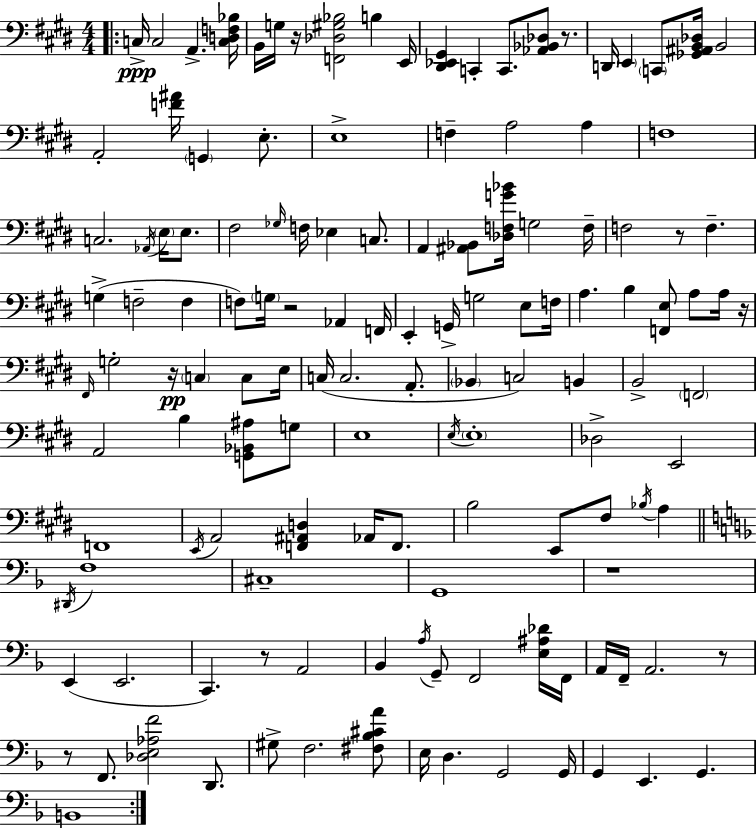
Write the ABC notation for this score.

X:1
T:
M:4/4
L:1/8
K:E clef=bass
|: !ppp!!accent!=C,/2 =C,4 !accent!A,,3 [=C,=D,=F,_B,]/2 | B,,/2 =G,/2 z/2 [=F,,_D,^G,_B,]4 =B,2 E,,/2 | [D,,_E,,G,,]2 .=C,,2 =C,,3/2 [_A,,_B,,_D,] z3/2 | =D,,/2 E,,2 =C,, [_G,,^A,,B,,_D,]/2 B,,4 |
.A,,4 [=F^A]/2 =G,,2 .E,3/2 | !accent!E,8 | !tenuto!=F,2 A,4 A,2 | =F,8 |
=C,6 {/_A,,/2} E,/2 E,3/2 | F,4 {_G,/2} =F,/2 _E,2 =C,3/2 | A,,2 [^A,,_B,,] [_D,=F,=G_B]/2 =G,4 !tenuto!=F,/2 | =F,4 z !tenuto!=F,3 |
(!accent!=G,2 !tenuto!=F,4 =F,2 | =F,) =G,/2 z4 _A,,2 =F,,/2 | .E,,2 !accent!=G,,/2 =G,4 E, =F,/2 | A,3 B,2 [=F,,E,] A, A,/2 z/2 |
{F,,/2} .=G,4 !pp!z/2 =C,2 =C, E,/2 | (=C,/2 =C,6 .A,,3/2 | _B,,2 =C,4) =B,,2 | !accent!B,,4 =F,,4 |
A,,4 B,2 [=G,,_B,,^A,] =G, | E,8 | {/E,/2} .E,8 | !accent!_D,4 E,,4 |
=F,,8 | {/E,,/2} A,,4 [=F,,^A,,=D,]2 _A,,/2 =F,,3/2 | B,4 E,, F, {/_B,/2} A,2 ||
K:F clef=bass
{/^D,,/2} F,8 | !tenuto!^C,8 | G,,8 | z8 |
(E,,2 E,,6 | C,,3) z A,,4 | B,,2 {/A,/2} !tenuto!G,, F,,4 [E,^A,_D]/2 F,,/2 | A,,/2 !tenuto!F,,/2 A,,6 z |
z F,,3/2 [_D,E,_A,F]4 =D,,3/2 | !accent!^G, F,6 [^F,B,^CA] | E,/2 D,3 G,,4 G,,/2 | G,,2 E,,3 G,,3 |
=B,,8 :|